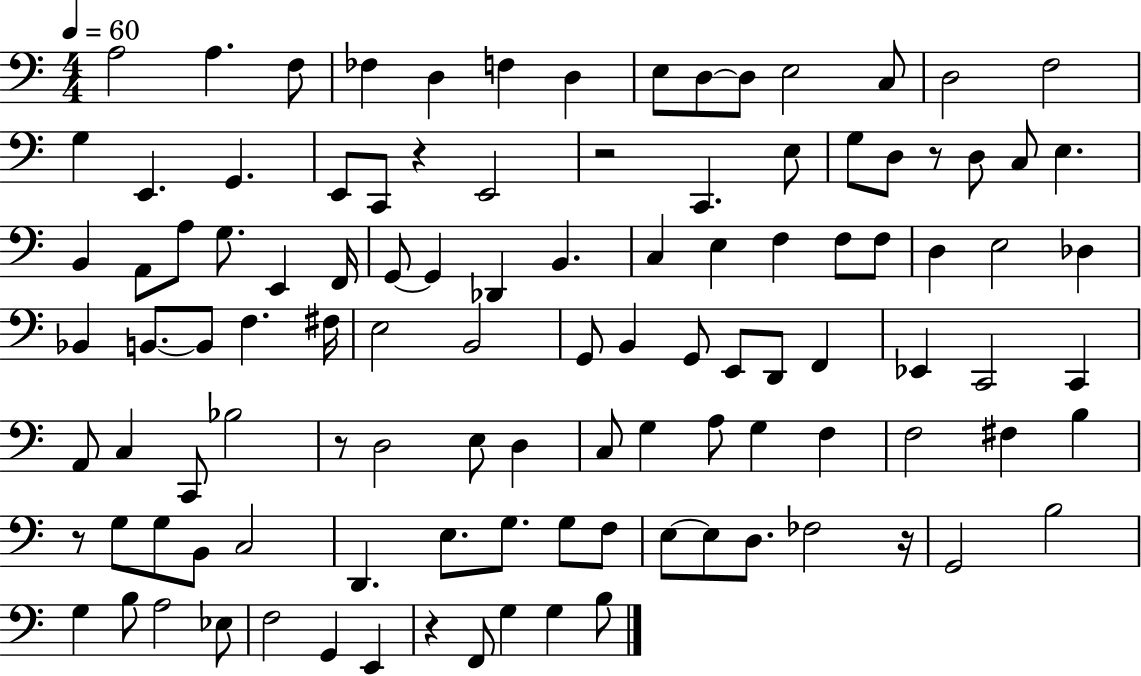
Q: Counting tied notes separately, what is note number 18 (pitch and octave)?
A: E2